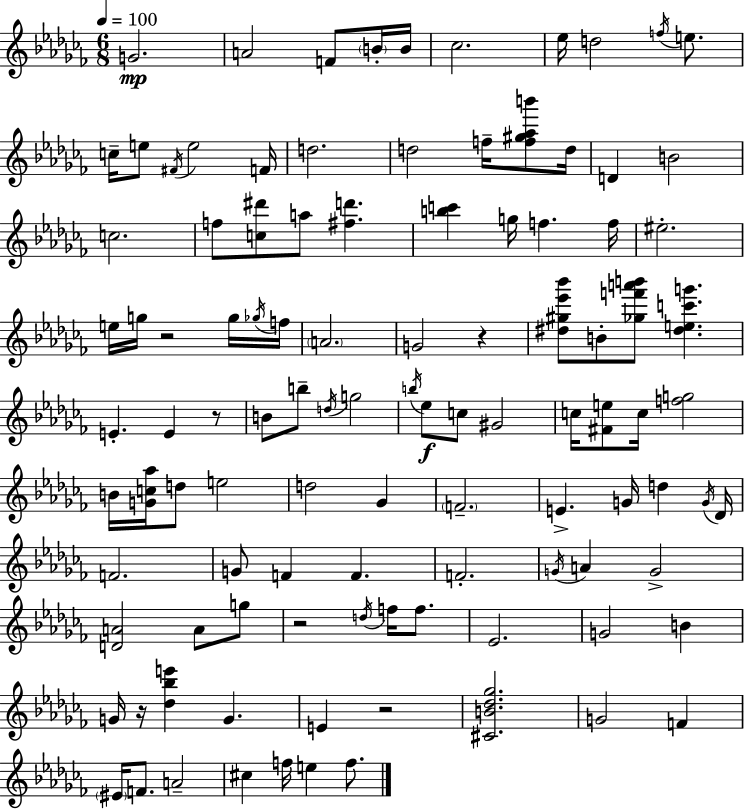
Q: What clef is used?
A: treble